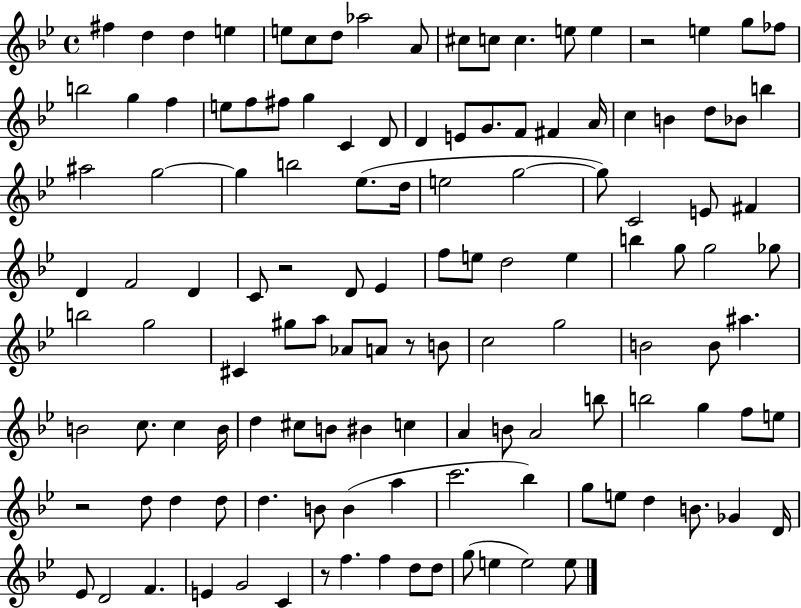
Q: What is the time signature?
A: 4/4